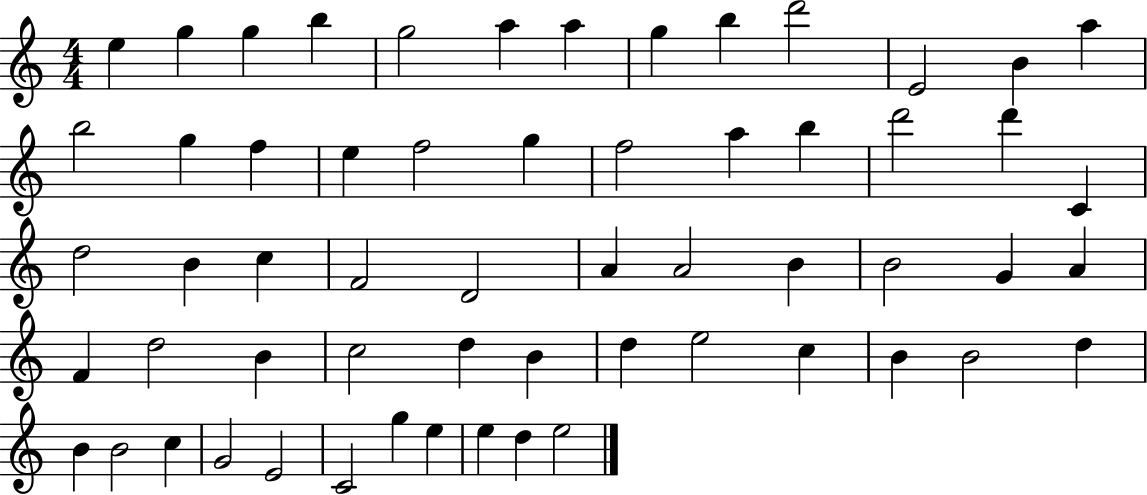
{
  \clef treble
  \numericTimeSignature
  \time 4/4
  \key c \major
  e''4 g''4 g''4 b''4 | g''2 a''4 a''4 | g''4 b''4 d'''2 | e'2 b'4 a''4 | \break b''2 g''4 f''4 | e''4 f''2 g''4 | f''2 a''4 b''4 | d'''2 d'''4 c'4 | \break d''2 b'4 c''4 | f'2 d'2 | a'4 a'2 b'4 | b'2 g'4 a'4 | \break f'4 d''2 b'4 | c''2 d''4 b'4 | d''4 e''2 c''4 | b'4 b'2 d''4 | \break b'4 b'2 c''4 | g'2 e'2 | c'2 g''4 e''4 | e''4 d''4 e''2 | \break \bar "|."
}